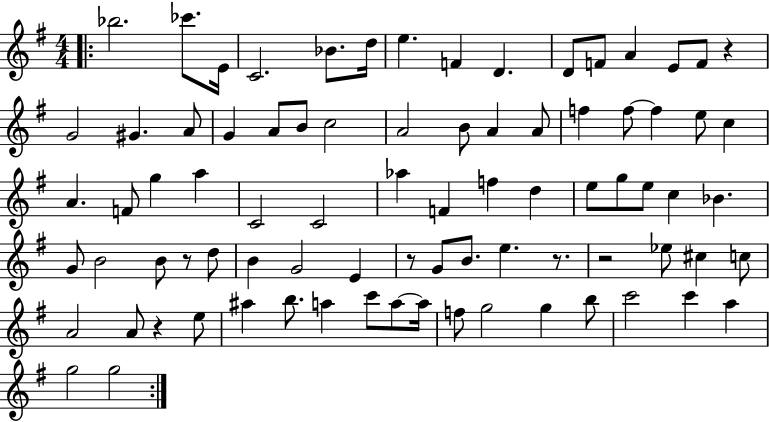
Bb5/h. Cb6/e. E4/s C4/h. Bb4/e. D5/s E5/q. F4/q D4/q. D4/e F4/e A4/q E4/e F4/e R/q G4/h G#4/q. A4/e G4/q A4/e B4/e C5/h A4/h B4/e A4/q A4/e F5/q F5/e F5/q E5/e C5/q A4/q. F4/e G5/q A5/q C4/h C4/h Ab5/q F4/q F5/q D5/q E5/e G5/e E5/e C5/q Bb4/q. G4/e B4/h B4/e R/e D5/e B4/q G4/h E4/q R/e G4/e B4/e. E5/q. R/e. R/h Eb5/e C#5/q C5/e A4/h A4/e R/q E5/e A#5/q B5/e. A5/q C6/e A5/e A5/s F5/e G5/h G5/q B5/e C6/h C6/q A5/q G5/h G5/h